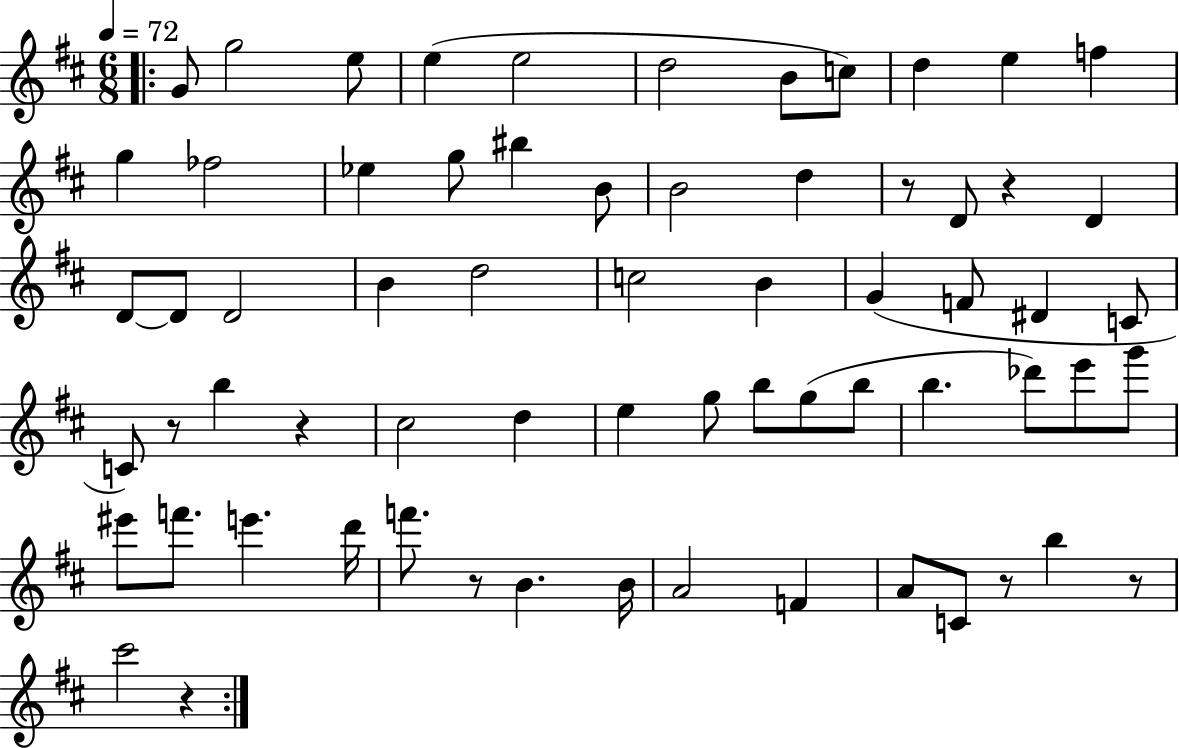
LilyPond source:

{
  \clef treble
  \numericTimeSignature
  \time 6/8
  \key d \major
  \tempo 4 = 72
  \repeat volta 2 { \bar ".|:" g'8 g''2 e''8 | e''4( e''2 | d''2 b'8 c''8) | d''4 e''4 f''4 | \break g''4 fes''2 | ees''4 g''8 bis''4 b'8 | b'2 d''4 | r8 d'8 r4 d'4 | \break d'8~ d'8 d'2 | b'4 d''2 | c''2 b'4 | g'4( f'8 dis'4 c'8 | \break c'8) r8 b''4 r4 | cis''2 d''4 | e''4 g''8 b''8 g''8( b''8 | b''4. des'''8) e'''8 g'''8 | \break eis'''8 f'''8. e'''4. d'''16 | f'''8. r8 b'4. b'16 | a'2 f'4 | a'8 c'8 r8 b''4 r8 | \break cis'''2 r4 | }
}